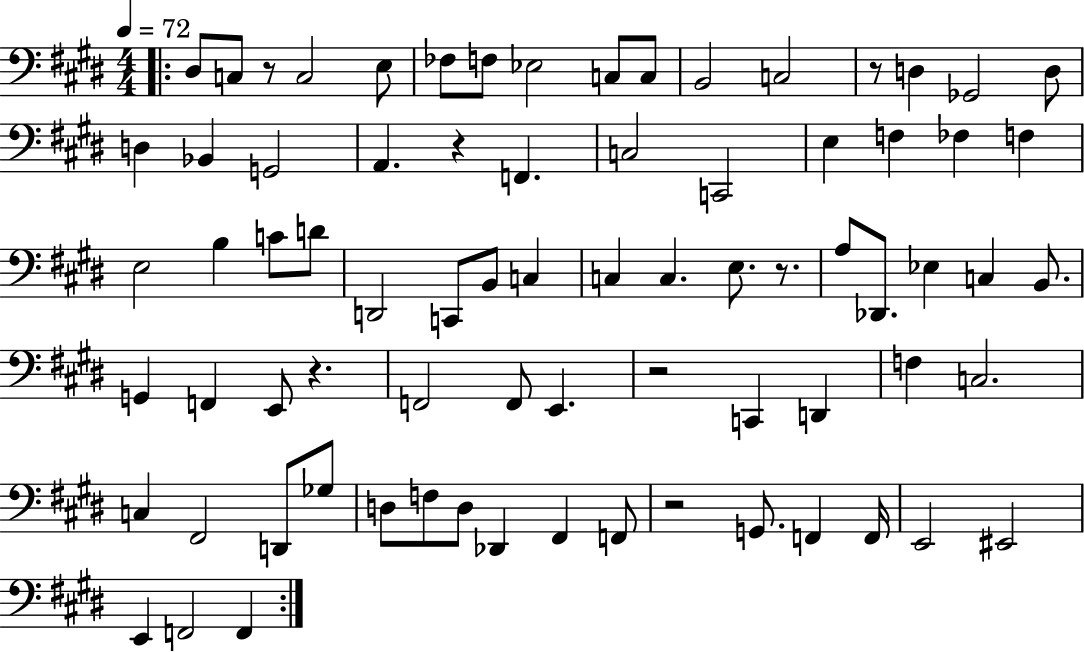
D#3/e C3/e R/e C3/h E3/e Fb3/e F3/e Eb3/h C3/e C3/e B2/h C3/h R/e D3/q Gb2/h D3/e D3/q Bb2/q G2/h A2/q. R/q F2/q. C3/h C2/h E3/q F3/q Fb3/q F3/q E3/h B3/q C4/e D4/e D2/h C2/e B2/e C3/q C3/q C3/q. E3/e. R/e. A3/e Db2/e. Eb3/q C3/q B2/e. G2/q F2/q E2/e R/q. F2/h F2/e E2/q. R/h C2/q D2/q F3/q C3/h. C3/q F#2/h D2/e Gb3/e D3/e F3/e D3/e Db2/q F#2/q F2/e R/h G2/e. F2/q F2/s E2/h E#2/h E2/q F2/h F2/q